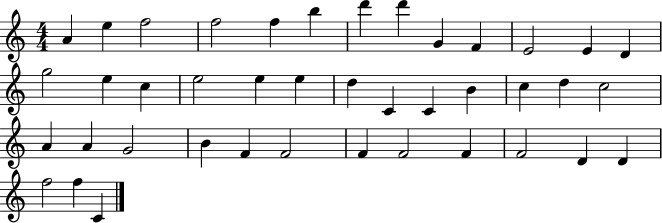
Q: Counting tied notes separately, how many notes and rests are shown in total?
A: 41